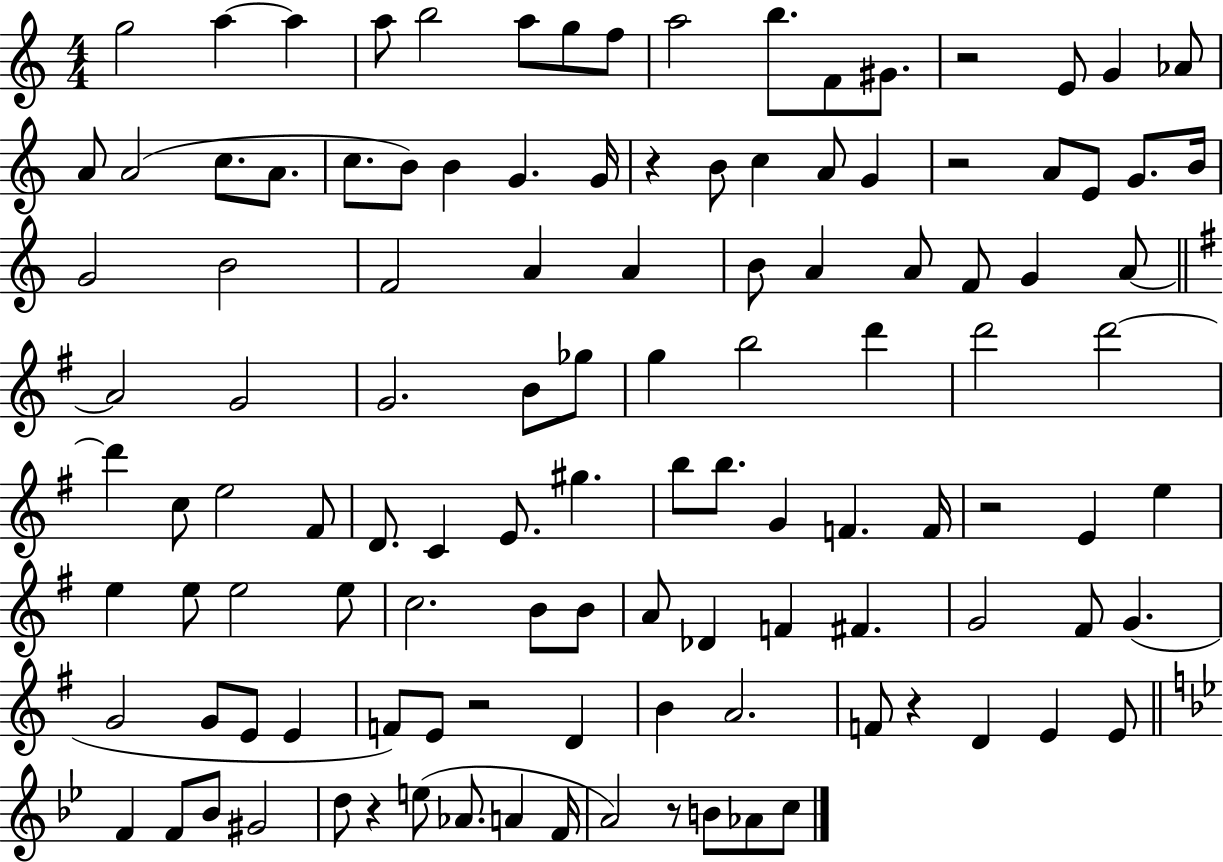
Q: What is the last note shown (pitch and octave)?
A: C5